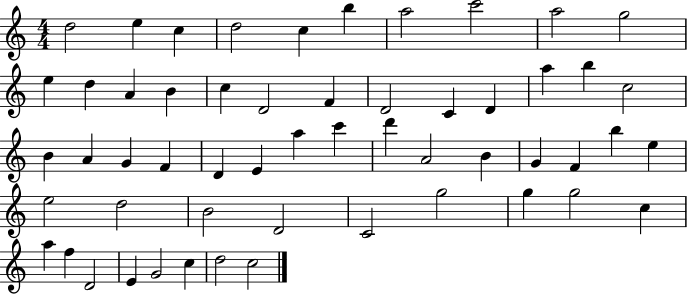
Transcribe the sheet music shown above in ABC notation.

X:1
T:
M:4/4
L:1/8
K:C
d4 e2 c2 | d4 c2 b2 | a4 c'4 | a4 g4 |
e2 d2 A2 B2 | c2 D4 F2 | D4 C2 D2 | a2 b2 c4 |
B2 A2 G2 F2 | D2 E2 a2 c'2 | d'2 A4 B2 | G2 F2 b2 e2 |
e4 d4 | B4 D4 | C4 g4 | g2 g4 c2 |
a2 f2 D4 | E2 G4 c2 | d4 c4 |]